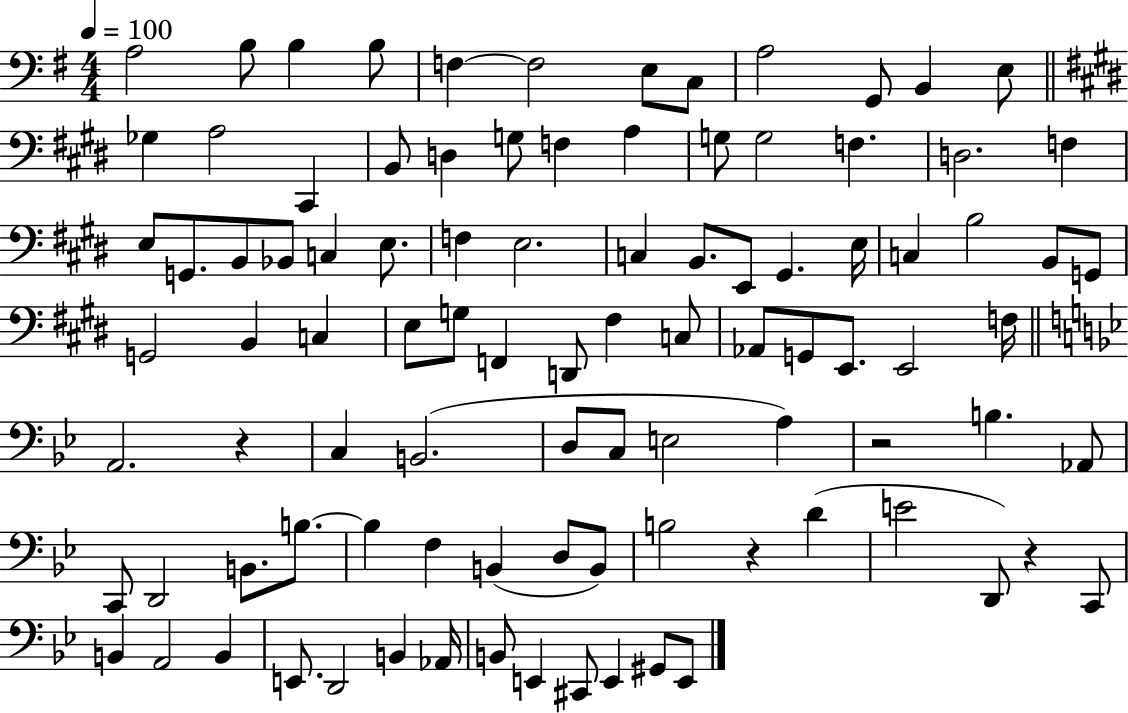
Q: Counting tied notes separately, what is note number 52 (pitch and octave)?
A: Ab2